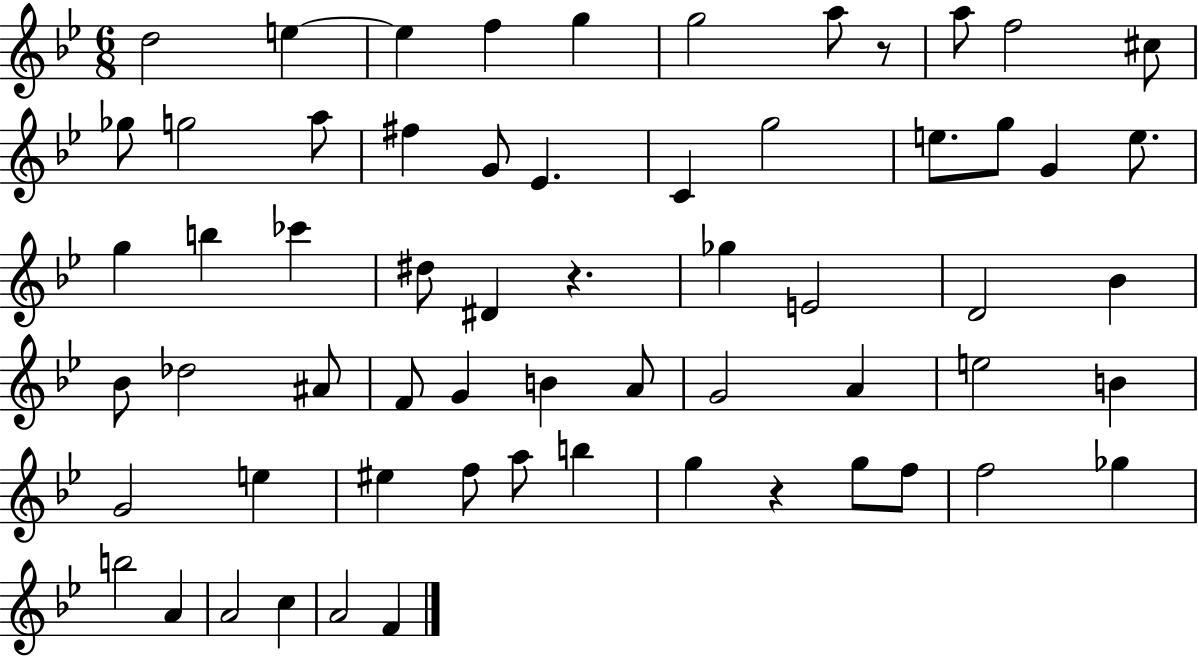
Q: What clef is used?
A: treble